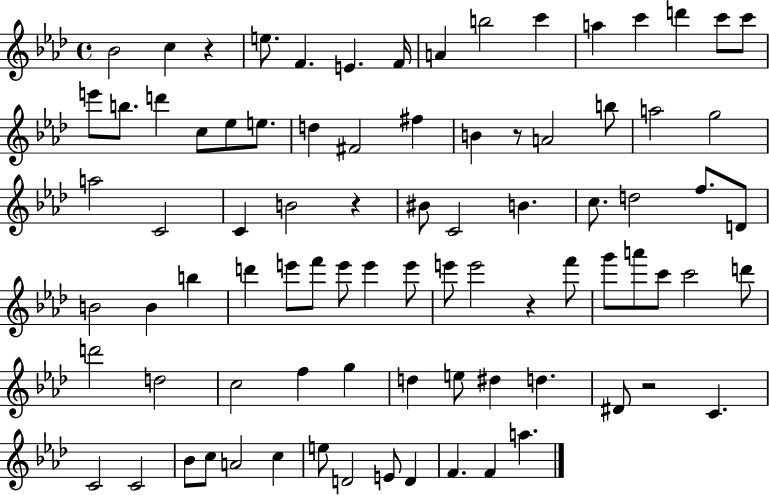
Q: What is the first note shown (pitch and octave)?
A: Bb4